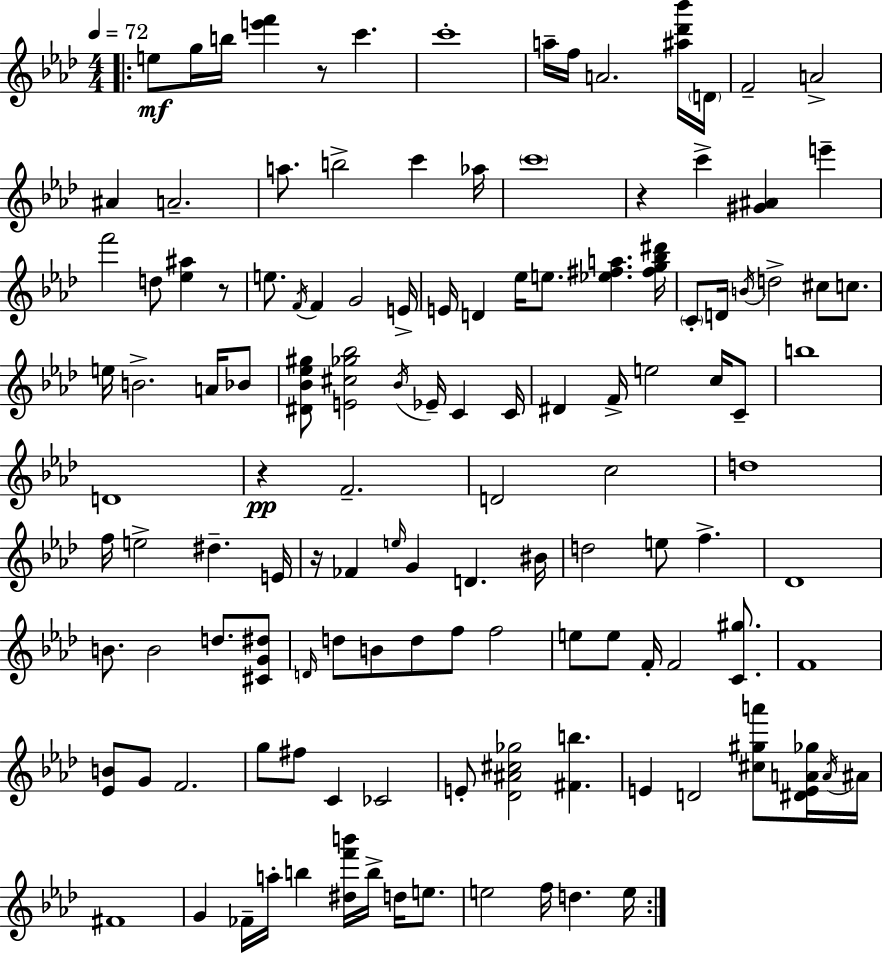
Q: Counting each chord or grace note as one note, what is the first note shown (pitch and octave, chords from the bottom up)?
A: E5